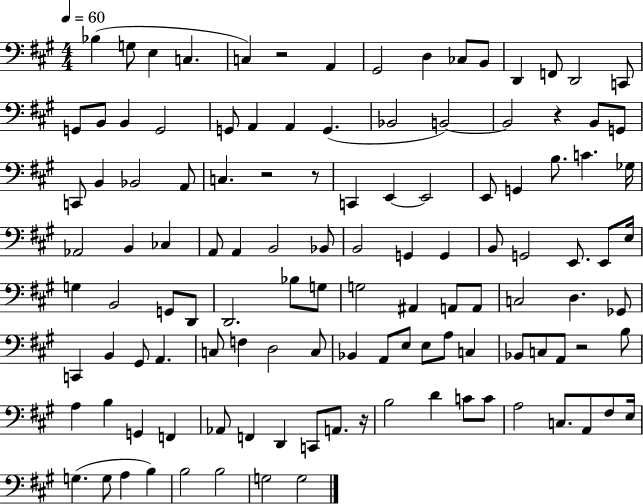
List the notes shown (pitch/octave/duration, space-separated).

Bb3/q G3/e E3/q C3/q. C3/q R/h A2/q G#2/h D3/q Cb3/e B2/e D2/q F2/e D2/h C2/e G2/e B2/e B2/q G2/h G2/e A2/q A2/q G2/q. Bb2/h B2/h B2/h R/q B2/e G2/e C2/e B2/q Bb2/h A2/e C3/q. R/h R/e C2/q E2/q E2/h E2/e G2/q B3/e. C4/q. Gb3/s Ab2/h B2/q Cb3/q A2/e A2/q B2/h Bb2/e B2/h G2/q G2/q B2/e G2/h E2/e. E2/e E3/s G3/q B2/h G2/e D2/e D2/h. Bb3/e G3/e G3/h A#2/q A2/e A2/e C3/h D3/q. Gb2/e C2/q B2/q G#2/e A2/q. C3/e F3/q D3/h C3/e Bb2/q A2/e E3/e E3/e A3/e C3/q Bb2/e C3/e A2/e R/h B3/e A3/q B3/q G2/q F2/q Ab2/e F2/q D2/q C2/e A2/e. R/s B3/h D4/q C4/e C4/e A3/h C3/e. A2/e F#3/e E3/s G3/q. G3/e A3/q B3/q B3/h B3/h G3/h G3/h